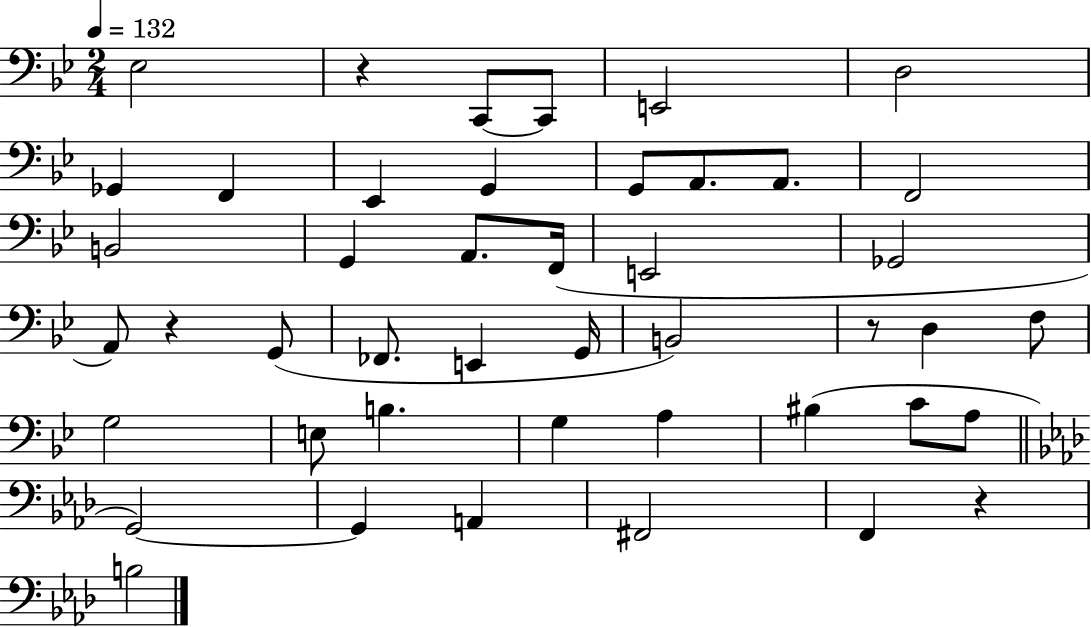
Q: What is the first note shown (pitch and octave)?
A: Eb3